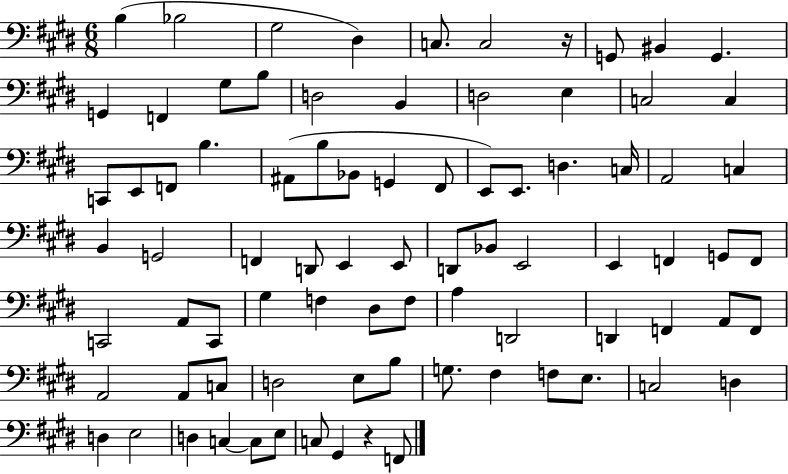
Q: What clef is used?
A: bass